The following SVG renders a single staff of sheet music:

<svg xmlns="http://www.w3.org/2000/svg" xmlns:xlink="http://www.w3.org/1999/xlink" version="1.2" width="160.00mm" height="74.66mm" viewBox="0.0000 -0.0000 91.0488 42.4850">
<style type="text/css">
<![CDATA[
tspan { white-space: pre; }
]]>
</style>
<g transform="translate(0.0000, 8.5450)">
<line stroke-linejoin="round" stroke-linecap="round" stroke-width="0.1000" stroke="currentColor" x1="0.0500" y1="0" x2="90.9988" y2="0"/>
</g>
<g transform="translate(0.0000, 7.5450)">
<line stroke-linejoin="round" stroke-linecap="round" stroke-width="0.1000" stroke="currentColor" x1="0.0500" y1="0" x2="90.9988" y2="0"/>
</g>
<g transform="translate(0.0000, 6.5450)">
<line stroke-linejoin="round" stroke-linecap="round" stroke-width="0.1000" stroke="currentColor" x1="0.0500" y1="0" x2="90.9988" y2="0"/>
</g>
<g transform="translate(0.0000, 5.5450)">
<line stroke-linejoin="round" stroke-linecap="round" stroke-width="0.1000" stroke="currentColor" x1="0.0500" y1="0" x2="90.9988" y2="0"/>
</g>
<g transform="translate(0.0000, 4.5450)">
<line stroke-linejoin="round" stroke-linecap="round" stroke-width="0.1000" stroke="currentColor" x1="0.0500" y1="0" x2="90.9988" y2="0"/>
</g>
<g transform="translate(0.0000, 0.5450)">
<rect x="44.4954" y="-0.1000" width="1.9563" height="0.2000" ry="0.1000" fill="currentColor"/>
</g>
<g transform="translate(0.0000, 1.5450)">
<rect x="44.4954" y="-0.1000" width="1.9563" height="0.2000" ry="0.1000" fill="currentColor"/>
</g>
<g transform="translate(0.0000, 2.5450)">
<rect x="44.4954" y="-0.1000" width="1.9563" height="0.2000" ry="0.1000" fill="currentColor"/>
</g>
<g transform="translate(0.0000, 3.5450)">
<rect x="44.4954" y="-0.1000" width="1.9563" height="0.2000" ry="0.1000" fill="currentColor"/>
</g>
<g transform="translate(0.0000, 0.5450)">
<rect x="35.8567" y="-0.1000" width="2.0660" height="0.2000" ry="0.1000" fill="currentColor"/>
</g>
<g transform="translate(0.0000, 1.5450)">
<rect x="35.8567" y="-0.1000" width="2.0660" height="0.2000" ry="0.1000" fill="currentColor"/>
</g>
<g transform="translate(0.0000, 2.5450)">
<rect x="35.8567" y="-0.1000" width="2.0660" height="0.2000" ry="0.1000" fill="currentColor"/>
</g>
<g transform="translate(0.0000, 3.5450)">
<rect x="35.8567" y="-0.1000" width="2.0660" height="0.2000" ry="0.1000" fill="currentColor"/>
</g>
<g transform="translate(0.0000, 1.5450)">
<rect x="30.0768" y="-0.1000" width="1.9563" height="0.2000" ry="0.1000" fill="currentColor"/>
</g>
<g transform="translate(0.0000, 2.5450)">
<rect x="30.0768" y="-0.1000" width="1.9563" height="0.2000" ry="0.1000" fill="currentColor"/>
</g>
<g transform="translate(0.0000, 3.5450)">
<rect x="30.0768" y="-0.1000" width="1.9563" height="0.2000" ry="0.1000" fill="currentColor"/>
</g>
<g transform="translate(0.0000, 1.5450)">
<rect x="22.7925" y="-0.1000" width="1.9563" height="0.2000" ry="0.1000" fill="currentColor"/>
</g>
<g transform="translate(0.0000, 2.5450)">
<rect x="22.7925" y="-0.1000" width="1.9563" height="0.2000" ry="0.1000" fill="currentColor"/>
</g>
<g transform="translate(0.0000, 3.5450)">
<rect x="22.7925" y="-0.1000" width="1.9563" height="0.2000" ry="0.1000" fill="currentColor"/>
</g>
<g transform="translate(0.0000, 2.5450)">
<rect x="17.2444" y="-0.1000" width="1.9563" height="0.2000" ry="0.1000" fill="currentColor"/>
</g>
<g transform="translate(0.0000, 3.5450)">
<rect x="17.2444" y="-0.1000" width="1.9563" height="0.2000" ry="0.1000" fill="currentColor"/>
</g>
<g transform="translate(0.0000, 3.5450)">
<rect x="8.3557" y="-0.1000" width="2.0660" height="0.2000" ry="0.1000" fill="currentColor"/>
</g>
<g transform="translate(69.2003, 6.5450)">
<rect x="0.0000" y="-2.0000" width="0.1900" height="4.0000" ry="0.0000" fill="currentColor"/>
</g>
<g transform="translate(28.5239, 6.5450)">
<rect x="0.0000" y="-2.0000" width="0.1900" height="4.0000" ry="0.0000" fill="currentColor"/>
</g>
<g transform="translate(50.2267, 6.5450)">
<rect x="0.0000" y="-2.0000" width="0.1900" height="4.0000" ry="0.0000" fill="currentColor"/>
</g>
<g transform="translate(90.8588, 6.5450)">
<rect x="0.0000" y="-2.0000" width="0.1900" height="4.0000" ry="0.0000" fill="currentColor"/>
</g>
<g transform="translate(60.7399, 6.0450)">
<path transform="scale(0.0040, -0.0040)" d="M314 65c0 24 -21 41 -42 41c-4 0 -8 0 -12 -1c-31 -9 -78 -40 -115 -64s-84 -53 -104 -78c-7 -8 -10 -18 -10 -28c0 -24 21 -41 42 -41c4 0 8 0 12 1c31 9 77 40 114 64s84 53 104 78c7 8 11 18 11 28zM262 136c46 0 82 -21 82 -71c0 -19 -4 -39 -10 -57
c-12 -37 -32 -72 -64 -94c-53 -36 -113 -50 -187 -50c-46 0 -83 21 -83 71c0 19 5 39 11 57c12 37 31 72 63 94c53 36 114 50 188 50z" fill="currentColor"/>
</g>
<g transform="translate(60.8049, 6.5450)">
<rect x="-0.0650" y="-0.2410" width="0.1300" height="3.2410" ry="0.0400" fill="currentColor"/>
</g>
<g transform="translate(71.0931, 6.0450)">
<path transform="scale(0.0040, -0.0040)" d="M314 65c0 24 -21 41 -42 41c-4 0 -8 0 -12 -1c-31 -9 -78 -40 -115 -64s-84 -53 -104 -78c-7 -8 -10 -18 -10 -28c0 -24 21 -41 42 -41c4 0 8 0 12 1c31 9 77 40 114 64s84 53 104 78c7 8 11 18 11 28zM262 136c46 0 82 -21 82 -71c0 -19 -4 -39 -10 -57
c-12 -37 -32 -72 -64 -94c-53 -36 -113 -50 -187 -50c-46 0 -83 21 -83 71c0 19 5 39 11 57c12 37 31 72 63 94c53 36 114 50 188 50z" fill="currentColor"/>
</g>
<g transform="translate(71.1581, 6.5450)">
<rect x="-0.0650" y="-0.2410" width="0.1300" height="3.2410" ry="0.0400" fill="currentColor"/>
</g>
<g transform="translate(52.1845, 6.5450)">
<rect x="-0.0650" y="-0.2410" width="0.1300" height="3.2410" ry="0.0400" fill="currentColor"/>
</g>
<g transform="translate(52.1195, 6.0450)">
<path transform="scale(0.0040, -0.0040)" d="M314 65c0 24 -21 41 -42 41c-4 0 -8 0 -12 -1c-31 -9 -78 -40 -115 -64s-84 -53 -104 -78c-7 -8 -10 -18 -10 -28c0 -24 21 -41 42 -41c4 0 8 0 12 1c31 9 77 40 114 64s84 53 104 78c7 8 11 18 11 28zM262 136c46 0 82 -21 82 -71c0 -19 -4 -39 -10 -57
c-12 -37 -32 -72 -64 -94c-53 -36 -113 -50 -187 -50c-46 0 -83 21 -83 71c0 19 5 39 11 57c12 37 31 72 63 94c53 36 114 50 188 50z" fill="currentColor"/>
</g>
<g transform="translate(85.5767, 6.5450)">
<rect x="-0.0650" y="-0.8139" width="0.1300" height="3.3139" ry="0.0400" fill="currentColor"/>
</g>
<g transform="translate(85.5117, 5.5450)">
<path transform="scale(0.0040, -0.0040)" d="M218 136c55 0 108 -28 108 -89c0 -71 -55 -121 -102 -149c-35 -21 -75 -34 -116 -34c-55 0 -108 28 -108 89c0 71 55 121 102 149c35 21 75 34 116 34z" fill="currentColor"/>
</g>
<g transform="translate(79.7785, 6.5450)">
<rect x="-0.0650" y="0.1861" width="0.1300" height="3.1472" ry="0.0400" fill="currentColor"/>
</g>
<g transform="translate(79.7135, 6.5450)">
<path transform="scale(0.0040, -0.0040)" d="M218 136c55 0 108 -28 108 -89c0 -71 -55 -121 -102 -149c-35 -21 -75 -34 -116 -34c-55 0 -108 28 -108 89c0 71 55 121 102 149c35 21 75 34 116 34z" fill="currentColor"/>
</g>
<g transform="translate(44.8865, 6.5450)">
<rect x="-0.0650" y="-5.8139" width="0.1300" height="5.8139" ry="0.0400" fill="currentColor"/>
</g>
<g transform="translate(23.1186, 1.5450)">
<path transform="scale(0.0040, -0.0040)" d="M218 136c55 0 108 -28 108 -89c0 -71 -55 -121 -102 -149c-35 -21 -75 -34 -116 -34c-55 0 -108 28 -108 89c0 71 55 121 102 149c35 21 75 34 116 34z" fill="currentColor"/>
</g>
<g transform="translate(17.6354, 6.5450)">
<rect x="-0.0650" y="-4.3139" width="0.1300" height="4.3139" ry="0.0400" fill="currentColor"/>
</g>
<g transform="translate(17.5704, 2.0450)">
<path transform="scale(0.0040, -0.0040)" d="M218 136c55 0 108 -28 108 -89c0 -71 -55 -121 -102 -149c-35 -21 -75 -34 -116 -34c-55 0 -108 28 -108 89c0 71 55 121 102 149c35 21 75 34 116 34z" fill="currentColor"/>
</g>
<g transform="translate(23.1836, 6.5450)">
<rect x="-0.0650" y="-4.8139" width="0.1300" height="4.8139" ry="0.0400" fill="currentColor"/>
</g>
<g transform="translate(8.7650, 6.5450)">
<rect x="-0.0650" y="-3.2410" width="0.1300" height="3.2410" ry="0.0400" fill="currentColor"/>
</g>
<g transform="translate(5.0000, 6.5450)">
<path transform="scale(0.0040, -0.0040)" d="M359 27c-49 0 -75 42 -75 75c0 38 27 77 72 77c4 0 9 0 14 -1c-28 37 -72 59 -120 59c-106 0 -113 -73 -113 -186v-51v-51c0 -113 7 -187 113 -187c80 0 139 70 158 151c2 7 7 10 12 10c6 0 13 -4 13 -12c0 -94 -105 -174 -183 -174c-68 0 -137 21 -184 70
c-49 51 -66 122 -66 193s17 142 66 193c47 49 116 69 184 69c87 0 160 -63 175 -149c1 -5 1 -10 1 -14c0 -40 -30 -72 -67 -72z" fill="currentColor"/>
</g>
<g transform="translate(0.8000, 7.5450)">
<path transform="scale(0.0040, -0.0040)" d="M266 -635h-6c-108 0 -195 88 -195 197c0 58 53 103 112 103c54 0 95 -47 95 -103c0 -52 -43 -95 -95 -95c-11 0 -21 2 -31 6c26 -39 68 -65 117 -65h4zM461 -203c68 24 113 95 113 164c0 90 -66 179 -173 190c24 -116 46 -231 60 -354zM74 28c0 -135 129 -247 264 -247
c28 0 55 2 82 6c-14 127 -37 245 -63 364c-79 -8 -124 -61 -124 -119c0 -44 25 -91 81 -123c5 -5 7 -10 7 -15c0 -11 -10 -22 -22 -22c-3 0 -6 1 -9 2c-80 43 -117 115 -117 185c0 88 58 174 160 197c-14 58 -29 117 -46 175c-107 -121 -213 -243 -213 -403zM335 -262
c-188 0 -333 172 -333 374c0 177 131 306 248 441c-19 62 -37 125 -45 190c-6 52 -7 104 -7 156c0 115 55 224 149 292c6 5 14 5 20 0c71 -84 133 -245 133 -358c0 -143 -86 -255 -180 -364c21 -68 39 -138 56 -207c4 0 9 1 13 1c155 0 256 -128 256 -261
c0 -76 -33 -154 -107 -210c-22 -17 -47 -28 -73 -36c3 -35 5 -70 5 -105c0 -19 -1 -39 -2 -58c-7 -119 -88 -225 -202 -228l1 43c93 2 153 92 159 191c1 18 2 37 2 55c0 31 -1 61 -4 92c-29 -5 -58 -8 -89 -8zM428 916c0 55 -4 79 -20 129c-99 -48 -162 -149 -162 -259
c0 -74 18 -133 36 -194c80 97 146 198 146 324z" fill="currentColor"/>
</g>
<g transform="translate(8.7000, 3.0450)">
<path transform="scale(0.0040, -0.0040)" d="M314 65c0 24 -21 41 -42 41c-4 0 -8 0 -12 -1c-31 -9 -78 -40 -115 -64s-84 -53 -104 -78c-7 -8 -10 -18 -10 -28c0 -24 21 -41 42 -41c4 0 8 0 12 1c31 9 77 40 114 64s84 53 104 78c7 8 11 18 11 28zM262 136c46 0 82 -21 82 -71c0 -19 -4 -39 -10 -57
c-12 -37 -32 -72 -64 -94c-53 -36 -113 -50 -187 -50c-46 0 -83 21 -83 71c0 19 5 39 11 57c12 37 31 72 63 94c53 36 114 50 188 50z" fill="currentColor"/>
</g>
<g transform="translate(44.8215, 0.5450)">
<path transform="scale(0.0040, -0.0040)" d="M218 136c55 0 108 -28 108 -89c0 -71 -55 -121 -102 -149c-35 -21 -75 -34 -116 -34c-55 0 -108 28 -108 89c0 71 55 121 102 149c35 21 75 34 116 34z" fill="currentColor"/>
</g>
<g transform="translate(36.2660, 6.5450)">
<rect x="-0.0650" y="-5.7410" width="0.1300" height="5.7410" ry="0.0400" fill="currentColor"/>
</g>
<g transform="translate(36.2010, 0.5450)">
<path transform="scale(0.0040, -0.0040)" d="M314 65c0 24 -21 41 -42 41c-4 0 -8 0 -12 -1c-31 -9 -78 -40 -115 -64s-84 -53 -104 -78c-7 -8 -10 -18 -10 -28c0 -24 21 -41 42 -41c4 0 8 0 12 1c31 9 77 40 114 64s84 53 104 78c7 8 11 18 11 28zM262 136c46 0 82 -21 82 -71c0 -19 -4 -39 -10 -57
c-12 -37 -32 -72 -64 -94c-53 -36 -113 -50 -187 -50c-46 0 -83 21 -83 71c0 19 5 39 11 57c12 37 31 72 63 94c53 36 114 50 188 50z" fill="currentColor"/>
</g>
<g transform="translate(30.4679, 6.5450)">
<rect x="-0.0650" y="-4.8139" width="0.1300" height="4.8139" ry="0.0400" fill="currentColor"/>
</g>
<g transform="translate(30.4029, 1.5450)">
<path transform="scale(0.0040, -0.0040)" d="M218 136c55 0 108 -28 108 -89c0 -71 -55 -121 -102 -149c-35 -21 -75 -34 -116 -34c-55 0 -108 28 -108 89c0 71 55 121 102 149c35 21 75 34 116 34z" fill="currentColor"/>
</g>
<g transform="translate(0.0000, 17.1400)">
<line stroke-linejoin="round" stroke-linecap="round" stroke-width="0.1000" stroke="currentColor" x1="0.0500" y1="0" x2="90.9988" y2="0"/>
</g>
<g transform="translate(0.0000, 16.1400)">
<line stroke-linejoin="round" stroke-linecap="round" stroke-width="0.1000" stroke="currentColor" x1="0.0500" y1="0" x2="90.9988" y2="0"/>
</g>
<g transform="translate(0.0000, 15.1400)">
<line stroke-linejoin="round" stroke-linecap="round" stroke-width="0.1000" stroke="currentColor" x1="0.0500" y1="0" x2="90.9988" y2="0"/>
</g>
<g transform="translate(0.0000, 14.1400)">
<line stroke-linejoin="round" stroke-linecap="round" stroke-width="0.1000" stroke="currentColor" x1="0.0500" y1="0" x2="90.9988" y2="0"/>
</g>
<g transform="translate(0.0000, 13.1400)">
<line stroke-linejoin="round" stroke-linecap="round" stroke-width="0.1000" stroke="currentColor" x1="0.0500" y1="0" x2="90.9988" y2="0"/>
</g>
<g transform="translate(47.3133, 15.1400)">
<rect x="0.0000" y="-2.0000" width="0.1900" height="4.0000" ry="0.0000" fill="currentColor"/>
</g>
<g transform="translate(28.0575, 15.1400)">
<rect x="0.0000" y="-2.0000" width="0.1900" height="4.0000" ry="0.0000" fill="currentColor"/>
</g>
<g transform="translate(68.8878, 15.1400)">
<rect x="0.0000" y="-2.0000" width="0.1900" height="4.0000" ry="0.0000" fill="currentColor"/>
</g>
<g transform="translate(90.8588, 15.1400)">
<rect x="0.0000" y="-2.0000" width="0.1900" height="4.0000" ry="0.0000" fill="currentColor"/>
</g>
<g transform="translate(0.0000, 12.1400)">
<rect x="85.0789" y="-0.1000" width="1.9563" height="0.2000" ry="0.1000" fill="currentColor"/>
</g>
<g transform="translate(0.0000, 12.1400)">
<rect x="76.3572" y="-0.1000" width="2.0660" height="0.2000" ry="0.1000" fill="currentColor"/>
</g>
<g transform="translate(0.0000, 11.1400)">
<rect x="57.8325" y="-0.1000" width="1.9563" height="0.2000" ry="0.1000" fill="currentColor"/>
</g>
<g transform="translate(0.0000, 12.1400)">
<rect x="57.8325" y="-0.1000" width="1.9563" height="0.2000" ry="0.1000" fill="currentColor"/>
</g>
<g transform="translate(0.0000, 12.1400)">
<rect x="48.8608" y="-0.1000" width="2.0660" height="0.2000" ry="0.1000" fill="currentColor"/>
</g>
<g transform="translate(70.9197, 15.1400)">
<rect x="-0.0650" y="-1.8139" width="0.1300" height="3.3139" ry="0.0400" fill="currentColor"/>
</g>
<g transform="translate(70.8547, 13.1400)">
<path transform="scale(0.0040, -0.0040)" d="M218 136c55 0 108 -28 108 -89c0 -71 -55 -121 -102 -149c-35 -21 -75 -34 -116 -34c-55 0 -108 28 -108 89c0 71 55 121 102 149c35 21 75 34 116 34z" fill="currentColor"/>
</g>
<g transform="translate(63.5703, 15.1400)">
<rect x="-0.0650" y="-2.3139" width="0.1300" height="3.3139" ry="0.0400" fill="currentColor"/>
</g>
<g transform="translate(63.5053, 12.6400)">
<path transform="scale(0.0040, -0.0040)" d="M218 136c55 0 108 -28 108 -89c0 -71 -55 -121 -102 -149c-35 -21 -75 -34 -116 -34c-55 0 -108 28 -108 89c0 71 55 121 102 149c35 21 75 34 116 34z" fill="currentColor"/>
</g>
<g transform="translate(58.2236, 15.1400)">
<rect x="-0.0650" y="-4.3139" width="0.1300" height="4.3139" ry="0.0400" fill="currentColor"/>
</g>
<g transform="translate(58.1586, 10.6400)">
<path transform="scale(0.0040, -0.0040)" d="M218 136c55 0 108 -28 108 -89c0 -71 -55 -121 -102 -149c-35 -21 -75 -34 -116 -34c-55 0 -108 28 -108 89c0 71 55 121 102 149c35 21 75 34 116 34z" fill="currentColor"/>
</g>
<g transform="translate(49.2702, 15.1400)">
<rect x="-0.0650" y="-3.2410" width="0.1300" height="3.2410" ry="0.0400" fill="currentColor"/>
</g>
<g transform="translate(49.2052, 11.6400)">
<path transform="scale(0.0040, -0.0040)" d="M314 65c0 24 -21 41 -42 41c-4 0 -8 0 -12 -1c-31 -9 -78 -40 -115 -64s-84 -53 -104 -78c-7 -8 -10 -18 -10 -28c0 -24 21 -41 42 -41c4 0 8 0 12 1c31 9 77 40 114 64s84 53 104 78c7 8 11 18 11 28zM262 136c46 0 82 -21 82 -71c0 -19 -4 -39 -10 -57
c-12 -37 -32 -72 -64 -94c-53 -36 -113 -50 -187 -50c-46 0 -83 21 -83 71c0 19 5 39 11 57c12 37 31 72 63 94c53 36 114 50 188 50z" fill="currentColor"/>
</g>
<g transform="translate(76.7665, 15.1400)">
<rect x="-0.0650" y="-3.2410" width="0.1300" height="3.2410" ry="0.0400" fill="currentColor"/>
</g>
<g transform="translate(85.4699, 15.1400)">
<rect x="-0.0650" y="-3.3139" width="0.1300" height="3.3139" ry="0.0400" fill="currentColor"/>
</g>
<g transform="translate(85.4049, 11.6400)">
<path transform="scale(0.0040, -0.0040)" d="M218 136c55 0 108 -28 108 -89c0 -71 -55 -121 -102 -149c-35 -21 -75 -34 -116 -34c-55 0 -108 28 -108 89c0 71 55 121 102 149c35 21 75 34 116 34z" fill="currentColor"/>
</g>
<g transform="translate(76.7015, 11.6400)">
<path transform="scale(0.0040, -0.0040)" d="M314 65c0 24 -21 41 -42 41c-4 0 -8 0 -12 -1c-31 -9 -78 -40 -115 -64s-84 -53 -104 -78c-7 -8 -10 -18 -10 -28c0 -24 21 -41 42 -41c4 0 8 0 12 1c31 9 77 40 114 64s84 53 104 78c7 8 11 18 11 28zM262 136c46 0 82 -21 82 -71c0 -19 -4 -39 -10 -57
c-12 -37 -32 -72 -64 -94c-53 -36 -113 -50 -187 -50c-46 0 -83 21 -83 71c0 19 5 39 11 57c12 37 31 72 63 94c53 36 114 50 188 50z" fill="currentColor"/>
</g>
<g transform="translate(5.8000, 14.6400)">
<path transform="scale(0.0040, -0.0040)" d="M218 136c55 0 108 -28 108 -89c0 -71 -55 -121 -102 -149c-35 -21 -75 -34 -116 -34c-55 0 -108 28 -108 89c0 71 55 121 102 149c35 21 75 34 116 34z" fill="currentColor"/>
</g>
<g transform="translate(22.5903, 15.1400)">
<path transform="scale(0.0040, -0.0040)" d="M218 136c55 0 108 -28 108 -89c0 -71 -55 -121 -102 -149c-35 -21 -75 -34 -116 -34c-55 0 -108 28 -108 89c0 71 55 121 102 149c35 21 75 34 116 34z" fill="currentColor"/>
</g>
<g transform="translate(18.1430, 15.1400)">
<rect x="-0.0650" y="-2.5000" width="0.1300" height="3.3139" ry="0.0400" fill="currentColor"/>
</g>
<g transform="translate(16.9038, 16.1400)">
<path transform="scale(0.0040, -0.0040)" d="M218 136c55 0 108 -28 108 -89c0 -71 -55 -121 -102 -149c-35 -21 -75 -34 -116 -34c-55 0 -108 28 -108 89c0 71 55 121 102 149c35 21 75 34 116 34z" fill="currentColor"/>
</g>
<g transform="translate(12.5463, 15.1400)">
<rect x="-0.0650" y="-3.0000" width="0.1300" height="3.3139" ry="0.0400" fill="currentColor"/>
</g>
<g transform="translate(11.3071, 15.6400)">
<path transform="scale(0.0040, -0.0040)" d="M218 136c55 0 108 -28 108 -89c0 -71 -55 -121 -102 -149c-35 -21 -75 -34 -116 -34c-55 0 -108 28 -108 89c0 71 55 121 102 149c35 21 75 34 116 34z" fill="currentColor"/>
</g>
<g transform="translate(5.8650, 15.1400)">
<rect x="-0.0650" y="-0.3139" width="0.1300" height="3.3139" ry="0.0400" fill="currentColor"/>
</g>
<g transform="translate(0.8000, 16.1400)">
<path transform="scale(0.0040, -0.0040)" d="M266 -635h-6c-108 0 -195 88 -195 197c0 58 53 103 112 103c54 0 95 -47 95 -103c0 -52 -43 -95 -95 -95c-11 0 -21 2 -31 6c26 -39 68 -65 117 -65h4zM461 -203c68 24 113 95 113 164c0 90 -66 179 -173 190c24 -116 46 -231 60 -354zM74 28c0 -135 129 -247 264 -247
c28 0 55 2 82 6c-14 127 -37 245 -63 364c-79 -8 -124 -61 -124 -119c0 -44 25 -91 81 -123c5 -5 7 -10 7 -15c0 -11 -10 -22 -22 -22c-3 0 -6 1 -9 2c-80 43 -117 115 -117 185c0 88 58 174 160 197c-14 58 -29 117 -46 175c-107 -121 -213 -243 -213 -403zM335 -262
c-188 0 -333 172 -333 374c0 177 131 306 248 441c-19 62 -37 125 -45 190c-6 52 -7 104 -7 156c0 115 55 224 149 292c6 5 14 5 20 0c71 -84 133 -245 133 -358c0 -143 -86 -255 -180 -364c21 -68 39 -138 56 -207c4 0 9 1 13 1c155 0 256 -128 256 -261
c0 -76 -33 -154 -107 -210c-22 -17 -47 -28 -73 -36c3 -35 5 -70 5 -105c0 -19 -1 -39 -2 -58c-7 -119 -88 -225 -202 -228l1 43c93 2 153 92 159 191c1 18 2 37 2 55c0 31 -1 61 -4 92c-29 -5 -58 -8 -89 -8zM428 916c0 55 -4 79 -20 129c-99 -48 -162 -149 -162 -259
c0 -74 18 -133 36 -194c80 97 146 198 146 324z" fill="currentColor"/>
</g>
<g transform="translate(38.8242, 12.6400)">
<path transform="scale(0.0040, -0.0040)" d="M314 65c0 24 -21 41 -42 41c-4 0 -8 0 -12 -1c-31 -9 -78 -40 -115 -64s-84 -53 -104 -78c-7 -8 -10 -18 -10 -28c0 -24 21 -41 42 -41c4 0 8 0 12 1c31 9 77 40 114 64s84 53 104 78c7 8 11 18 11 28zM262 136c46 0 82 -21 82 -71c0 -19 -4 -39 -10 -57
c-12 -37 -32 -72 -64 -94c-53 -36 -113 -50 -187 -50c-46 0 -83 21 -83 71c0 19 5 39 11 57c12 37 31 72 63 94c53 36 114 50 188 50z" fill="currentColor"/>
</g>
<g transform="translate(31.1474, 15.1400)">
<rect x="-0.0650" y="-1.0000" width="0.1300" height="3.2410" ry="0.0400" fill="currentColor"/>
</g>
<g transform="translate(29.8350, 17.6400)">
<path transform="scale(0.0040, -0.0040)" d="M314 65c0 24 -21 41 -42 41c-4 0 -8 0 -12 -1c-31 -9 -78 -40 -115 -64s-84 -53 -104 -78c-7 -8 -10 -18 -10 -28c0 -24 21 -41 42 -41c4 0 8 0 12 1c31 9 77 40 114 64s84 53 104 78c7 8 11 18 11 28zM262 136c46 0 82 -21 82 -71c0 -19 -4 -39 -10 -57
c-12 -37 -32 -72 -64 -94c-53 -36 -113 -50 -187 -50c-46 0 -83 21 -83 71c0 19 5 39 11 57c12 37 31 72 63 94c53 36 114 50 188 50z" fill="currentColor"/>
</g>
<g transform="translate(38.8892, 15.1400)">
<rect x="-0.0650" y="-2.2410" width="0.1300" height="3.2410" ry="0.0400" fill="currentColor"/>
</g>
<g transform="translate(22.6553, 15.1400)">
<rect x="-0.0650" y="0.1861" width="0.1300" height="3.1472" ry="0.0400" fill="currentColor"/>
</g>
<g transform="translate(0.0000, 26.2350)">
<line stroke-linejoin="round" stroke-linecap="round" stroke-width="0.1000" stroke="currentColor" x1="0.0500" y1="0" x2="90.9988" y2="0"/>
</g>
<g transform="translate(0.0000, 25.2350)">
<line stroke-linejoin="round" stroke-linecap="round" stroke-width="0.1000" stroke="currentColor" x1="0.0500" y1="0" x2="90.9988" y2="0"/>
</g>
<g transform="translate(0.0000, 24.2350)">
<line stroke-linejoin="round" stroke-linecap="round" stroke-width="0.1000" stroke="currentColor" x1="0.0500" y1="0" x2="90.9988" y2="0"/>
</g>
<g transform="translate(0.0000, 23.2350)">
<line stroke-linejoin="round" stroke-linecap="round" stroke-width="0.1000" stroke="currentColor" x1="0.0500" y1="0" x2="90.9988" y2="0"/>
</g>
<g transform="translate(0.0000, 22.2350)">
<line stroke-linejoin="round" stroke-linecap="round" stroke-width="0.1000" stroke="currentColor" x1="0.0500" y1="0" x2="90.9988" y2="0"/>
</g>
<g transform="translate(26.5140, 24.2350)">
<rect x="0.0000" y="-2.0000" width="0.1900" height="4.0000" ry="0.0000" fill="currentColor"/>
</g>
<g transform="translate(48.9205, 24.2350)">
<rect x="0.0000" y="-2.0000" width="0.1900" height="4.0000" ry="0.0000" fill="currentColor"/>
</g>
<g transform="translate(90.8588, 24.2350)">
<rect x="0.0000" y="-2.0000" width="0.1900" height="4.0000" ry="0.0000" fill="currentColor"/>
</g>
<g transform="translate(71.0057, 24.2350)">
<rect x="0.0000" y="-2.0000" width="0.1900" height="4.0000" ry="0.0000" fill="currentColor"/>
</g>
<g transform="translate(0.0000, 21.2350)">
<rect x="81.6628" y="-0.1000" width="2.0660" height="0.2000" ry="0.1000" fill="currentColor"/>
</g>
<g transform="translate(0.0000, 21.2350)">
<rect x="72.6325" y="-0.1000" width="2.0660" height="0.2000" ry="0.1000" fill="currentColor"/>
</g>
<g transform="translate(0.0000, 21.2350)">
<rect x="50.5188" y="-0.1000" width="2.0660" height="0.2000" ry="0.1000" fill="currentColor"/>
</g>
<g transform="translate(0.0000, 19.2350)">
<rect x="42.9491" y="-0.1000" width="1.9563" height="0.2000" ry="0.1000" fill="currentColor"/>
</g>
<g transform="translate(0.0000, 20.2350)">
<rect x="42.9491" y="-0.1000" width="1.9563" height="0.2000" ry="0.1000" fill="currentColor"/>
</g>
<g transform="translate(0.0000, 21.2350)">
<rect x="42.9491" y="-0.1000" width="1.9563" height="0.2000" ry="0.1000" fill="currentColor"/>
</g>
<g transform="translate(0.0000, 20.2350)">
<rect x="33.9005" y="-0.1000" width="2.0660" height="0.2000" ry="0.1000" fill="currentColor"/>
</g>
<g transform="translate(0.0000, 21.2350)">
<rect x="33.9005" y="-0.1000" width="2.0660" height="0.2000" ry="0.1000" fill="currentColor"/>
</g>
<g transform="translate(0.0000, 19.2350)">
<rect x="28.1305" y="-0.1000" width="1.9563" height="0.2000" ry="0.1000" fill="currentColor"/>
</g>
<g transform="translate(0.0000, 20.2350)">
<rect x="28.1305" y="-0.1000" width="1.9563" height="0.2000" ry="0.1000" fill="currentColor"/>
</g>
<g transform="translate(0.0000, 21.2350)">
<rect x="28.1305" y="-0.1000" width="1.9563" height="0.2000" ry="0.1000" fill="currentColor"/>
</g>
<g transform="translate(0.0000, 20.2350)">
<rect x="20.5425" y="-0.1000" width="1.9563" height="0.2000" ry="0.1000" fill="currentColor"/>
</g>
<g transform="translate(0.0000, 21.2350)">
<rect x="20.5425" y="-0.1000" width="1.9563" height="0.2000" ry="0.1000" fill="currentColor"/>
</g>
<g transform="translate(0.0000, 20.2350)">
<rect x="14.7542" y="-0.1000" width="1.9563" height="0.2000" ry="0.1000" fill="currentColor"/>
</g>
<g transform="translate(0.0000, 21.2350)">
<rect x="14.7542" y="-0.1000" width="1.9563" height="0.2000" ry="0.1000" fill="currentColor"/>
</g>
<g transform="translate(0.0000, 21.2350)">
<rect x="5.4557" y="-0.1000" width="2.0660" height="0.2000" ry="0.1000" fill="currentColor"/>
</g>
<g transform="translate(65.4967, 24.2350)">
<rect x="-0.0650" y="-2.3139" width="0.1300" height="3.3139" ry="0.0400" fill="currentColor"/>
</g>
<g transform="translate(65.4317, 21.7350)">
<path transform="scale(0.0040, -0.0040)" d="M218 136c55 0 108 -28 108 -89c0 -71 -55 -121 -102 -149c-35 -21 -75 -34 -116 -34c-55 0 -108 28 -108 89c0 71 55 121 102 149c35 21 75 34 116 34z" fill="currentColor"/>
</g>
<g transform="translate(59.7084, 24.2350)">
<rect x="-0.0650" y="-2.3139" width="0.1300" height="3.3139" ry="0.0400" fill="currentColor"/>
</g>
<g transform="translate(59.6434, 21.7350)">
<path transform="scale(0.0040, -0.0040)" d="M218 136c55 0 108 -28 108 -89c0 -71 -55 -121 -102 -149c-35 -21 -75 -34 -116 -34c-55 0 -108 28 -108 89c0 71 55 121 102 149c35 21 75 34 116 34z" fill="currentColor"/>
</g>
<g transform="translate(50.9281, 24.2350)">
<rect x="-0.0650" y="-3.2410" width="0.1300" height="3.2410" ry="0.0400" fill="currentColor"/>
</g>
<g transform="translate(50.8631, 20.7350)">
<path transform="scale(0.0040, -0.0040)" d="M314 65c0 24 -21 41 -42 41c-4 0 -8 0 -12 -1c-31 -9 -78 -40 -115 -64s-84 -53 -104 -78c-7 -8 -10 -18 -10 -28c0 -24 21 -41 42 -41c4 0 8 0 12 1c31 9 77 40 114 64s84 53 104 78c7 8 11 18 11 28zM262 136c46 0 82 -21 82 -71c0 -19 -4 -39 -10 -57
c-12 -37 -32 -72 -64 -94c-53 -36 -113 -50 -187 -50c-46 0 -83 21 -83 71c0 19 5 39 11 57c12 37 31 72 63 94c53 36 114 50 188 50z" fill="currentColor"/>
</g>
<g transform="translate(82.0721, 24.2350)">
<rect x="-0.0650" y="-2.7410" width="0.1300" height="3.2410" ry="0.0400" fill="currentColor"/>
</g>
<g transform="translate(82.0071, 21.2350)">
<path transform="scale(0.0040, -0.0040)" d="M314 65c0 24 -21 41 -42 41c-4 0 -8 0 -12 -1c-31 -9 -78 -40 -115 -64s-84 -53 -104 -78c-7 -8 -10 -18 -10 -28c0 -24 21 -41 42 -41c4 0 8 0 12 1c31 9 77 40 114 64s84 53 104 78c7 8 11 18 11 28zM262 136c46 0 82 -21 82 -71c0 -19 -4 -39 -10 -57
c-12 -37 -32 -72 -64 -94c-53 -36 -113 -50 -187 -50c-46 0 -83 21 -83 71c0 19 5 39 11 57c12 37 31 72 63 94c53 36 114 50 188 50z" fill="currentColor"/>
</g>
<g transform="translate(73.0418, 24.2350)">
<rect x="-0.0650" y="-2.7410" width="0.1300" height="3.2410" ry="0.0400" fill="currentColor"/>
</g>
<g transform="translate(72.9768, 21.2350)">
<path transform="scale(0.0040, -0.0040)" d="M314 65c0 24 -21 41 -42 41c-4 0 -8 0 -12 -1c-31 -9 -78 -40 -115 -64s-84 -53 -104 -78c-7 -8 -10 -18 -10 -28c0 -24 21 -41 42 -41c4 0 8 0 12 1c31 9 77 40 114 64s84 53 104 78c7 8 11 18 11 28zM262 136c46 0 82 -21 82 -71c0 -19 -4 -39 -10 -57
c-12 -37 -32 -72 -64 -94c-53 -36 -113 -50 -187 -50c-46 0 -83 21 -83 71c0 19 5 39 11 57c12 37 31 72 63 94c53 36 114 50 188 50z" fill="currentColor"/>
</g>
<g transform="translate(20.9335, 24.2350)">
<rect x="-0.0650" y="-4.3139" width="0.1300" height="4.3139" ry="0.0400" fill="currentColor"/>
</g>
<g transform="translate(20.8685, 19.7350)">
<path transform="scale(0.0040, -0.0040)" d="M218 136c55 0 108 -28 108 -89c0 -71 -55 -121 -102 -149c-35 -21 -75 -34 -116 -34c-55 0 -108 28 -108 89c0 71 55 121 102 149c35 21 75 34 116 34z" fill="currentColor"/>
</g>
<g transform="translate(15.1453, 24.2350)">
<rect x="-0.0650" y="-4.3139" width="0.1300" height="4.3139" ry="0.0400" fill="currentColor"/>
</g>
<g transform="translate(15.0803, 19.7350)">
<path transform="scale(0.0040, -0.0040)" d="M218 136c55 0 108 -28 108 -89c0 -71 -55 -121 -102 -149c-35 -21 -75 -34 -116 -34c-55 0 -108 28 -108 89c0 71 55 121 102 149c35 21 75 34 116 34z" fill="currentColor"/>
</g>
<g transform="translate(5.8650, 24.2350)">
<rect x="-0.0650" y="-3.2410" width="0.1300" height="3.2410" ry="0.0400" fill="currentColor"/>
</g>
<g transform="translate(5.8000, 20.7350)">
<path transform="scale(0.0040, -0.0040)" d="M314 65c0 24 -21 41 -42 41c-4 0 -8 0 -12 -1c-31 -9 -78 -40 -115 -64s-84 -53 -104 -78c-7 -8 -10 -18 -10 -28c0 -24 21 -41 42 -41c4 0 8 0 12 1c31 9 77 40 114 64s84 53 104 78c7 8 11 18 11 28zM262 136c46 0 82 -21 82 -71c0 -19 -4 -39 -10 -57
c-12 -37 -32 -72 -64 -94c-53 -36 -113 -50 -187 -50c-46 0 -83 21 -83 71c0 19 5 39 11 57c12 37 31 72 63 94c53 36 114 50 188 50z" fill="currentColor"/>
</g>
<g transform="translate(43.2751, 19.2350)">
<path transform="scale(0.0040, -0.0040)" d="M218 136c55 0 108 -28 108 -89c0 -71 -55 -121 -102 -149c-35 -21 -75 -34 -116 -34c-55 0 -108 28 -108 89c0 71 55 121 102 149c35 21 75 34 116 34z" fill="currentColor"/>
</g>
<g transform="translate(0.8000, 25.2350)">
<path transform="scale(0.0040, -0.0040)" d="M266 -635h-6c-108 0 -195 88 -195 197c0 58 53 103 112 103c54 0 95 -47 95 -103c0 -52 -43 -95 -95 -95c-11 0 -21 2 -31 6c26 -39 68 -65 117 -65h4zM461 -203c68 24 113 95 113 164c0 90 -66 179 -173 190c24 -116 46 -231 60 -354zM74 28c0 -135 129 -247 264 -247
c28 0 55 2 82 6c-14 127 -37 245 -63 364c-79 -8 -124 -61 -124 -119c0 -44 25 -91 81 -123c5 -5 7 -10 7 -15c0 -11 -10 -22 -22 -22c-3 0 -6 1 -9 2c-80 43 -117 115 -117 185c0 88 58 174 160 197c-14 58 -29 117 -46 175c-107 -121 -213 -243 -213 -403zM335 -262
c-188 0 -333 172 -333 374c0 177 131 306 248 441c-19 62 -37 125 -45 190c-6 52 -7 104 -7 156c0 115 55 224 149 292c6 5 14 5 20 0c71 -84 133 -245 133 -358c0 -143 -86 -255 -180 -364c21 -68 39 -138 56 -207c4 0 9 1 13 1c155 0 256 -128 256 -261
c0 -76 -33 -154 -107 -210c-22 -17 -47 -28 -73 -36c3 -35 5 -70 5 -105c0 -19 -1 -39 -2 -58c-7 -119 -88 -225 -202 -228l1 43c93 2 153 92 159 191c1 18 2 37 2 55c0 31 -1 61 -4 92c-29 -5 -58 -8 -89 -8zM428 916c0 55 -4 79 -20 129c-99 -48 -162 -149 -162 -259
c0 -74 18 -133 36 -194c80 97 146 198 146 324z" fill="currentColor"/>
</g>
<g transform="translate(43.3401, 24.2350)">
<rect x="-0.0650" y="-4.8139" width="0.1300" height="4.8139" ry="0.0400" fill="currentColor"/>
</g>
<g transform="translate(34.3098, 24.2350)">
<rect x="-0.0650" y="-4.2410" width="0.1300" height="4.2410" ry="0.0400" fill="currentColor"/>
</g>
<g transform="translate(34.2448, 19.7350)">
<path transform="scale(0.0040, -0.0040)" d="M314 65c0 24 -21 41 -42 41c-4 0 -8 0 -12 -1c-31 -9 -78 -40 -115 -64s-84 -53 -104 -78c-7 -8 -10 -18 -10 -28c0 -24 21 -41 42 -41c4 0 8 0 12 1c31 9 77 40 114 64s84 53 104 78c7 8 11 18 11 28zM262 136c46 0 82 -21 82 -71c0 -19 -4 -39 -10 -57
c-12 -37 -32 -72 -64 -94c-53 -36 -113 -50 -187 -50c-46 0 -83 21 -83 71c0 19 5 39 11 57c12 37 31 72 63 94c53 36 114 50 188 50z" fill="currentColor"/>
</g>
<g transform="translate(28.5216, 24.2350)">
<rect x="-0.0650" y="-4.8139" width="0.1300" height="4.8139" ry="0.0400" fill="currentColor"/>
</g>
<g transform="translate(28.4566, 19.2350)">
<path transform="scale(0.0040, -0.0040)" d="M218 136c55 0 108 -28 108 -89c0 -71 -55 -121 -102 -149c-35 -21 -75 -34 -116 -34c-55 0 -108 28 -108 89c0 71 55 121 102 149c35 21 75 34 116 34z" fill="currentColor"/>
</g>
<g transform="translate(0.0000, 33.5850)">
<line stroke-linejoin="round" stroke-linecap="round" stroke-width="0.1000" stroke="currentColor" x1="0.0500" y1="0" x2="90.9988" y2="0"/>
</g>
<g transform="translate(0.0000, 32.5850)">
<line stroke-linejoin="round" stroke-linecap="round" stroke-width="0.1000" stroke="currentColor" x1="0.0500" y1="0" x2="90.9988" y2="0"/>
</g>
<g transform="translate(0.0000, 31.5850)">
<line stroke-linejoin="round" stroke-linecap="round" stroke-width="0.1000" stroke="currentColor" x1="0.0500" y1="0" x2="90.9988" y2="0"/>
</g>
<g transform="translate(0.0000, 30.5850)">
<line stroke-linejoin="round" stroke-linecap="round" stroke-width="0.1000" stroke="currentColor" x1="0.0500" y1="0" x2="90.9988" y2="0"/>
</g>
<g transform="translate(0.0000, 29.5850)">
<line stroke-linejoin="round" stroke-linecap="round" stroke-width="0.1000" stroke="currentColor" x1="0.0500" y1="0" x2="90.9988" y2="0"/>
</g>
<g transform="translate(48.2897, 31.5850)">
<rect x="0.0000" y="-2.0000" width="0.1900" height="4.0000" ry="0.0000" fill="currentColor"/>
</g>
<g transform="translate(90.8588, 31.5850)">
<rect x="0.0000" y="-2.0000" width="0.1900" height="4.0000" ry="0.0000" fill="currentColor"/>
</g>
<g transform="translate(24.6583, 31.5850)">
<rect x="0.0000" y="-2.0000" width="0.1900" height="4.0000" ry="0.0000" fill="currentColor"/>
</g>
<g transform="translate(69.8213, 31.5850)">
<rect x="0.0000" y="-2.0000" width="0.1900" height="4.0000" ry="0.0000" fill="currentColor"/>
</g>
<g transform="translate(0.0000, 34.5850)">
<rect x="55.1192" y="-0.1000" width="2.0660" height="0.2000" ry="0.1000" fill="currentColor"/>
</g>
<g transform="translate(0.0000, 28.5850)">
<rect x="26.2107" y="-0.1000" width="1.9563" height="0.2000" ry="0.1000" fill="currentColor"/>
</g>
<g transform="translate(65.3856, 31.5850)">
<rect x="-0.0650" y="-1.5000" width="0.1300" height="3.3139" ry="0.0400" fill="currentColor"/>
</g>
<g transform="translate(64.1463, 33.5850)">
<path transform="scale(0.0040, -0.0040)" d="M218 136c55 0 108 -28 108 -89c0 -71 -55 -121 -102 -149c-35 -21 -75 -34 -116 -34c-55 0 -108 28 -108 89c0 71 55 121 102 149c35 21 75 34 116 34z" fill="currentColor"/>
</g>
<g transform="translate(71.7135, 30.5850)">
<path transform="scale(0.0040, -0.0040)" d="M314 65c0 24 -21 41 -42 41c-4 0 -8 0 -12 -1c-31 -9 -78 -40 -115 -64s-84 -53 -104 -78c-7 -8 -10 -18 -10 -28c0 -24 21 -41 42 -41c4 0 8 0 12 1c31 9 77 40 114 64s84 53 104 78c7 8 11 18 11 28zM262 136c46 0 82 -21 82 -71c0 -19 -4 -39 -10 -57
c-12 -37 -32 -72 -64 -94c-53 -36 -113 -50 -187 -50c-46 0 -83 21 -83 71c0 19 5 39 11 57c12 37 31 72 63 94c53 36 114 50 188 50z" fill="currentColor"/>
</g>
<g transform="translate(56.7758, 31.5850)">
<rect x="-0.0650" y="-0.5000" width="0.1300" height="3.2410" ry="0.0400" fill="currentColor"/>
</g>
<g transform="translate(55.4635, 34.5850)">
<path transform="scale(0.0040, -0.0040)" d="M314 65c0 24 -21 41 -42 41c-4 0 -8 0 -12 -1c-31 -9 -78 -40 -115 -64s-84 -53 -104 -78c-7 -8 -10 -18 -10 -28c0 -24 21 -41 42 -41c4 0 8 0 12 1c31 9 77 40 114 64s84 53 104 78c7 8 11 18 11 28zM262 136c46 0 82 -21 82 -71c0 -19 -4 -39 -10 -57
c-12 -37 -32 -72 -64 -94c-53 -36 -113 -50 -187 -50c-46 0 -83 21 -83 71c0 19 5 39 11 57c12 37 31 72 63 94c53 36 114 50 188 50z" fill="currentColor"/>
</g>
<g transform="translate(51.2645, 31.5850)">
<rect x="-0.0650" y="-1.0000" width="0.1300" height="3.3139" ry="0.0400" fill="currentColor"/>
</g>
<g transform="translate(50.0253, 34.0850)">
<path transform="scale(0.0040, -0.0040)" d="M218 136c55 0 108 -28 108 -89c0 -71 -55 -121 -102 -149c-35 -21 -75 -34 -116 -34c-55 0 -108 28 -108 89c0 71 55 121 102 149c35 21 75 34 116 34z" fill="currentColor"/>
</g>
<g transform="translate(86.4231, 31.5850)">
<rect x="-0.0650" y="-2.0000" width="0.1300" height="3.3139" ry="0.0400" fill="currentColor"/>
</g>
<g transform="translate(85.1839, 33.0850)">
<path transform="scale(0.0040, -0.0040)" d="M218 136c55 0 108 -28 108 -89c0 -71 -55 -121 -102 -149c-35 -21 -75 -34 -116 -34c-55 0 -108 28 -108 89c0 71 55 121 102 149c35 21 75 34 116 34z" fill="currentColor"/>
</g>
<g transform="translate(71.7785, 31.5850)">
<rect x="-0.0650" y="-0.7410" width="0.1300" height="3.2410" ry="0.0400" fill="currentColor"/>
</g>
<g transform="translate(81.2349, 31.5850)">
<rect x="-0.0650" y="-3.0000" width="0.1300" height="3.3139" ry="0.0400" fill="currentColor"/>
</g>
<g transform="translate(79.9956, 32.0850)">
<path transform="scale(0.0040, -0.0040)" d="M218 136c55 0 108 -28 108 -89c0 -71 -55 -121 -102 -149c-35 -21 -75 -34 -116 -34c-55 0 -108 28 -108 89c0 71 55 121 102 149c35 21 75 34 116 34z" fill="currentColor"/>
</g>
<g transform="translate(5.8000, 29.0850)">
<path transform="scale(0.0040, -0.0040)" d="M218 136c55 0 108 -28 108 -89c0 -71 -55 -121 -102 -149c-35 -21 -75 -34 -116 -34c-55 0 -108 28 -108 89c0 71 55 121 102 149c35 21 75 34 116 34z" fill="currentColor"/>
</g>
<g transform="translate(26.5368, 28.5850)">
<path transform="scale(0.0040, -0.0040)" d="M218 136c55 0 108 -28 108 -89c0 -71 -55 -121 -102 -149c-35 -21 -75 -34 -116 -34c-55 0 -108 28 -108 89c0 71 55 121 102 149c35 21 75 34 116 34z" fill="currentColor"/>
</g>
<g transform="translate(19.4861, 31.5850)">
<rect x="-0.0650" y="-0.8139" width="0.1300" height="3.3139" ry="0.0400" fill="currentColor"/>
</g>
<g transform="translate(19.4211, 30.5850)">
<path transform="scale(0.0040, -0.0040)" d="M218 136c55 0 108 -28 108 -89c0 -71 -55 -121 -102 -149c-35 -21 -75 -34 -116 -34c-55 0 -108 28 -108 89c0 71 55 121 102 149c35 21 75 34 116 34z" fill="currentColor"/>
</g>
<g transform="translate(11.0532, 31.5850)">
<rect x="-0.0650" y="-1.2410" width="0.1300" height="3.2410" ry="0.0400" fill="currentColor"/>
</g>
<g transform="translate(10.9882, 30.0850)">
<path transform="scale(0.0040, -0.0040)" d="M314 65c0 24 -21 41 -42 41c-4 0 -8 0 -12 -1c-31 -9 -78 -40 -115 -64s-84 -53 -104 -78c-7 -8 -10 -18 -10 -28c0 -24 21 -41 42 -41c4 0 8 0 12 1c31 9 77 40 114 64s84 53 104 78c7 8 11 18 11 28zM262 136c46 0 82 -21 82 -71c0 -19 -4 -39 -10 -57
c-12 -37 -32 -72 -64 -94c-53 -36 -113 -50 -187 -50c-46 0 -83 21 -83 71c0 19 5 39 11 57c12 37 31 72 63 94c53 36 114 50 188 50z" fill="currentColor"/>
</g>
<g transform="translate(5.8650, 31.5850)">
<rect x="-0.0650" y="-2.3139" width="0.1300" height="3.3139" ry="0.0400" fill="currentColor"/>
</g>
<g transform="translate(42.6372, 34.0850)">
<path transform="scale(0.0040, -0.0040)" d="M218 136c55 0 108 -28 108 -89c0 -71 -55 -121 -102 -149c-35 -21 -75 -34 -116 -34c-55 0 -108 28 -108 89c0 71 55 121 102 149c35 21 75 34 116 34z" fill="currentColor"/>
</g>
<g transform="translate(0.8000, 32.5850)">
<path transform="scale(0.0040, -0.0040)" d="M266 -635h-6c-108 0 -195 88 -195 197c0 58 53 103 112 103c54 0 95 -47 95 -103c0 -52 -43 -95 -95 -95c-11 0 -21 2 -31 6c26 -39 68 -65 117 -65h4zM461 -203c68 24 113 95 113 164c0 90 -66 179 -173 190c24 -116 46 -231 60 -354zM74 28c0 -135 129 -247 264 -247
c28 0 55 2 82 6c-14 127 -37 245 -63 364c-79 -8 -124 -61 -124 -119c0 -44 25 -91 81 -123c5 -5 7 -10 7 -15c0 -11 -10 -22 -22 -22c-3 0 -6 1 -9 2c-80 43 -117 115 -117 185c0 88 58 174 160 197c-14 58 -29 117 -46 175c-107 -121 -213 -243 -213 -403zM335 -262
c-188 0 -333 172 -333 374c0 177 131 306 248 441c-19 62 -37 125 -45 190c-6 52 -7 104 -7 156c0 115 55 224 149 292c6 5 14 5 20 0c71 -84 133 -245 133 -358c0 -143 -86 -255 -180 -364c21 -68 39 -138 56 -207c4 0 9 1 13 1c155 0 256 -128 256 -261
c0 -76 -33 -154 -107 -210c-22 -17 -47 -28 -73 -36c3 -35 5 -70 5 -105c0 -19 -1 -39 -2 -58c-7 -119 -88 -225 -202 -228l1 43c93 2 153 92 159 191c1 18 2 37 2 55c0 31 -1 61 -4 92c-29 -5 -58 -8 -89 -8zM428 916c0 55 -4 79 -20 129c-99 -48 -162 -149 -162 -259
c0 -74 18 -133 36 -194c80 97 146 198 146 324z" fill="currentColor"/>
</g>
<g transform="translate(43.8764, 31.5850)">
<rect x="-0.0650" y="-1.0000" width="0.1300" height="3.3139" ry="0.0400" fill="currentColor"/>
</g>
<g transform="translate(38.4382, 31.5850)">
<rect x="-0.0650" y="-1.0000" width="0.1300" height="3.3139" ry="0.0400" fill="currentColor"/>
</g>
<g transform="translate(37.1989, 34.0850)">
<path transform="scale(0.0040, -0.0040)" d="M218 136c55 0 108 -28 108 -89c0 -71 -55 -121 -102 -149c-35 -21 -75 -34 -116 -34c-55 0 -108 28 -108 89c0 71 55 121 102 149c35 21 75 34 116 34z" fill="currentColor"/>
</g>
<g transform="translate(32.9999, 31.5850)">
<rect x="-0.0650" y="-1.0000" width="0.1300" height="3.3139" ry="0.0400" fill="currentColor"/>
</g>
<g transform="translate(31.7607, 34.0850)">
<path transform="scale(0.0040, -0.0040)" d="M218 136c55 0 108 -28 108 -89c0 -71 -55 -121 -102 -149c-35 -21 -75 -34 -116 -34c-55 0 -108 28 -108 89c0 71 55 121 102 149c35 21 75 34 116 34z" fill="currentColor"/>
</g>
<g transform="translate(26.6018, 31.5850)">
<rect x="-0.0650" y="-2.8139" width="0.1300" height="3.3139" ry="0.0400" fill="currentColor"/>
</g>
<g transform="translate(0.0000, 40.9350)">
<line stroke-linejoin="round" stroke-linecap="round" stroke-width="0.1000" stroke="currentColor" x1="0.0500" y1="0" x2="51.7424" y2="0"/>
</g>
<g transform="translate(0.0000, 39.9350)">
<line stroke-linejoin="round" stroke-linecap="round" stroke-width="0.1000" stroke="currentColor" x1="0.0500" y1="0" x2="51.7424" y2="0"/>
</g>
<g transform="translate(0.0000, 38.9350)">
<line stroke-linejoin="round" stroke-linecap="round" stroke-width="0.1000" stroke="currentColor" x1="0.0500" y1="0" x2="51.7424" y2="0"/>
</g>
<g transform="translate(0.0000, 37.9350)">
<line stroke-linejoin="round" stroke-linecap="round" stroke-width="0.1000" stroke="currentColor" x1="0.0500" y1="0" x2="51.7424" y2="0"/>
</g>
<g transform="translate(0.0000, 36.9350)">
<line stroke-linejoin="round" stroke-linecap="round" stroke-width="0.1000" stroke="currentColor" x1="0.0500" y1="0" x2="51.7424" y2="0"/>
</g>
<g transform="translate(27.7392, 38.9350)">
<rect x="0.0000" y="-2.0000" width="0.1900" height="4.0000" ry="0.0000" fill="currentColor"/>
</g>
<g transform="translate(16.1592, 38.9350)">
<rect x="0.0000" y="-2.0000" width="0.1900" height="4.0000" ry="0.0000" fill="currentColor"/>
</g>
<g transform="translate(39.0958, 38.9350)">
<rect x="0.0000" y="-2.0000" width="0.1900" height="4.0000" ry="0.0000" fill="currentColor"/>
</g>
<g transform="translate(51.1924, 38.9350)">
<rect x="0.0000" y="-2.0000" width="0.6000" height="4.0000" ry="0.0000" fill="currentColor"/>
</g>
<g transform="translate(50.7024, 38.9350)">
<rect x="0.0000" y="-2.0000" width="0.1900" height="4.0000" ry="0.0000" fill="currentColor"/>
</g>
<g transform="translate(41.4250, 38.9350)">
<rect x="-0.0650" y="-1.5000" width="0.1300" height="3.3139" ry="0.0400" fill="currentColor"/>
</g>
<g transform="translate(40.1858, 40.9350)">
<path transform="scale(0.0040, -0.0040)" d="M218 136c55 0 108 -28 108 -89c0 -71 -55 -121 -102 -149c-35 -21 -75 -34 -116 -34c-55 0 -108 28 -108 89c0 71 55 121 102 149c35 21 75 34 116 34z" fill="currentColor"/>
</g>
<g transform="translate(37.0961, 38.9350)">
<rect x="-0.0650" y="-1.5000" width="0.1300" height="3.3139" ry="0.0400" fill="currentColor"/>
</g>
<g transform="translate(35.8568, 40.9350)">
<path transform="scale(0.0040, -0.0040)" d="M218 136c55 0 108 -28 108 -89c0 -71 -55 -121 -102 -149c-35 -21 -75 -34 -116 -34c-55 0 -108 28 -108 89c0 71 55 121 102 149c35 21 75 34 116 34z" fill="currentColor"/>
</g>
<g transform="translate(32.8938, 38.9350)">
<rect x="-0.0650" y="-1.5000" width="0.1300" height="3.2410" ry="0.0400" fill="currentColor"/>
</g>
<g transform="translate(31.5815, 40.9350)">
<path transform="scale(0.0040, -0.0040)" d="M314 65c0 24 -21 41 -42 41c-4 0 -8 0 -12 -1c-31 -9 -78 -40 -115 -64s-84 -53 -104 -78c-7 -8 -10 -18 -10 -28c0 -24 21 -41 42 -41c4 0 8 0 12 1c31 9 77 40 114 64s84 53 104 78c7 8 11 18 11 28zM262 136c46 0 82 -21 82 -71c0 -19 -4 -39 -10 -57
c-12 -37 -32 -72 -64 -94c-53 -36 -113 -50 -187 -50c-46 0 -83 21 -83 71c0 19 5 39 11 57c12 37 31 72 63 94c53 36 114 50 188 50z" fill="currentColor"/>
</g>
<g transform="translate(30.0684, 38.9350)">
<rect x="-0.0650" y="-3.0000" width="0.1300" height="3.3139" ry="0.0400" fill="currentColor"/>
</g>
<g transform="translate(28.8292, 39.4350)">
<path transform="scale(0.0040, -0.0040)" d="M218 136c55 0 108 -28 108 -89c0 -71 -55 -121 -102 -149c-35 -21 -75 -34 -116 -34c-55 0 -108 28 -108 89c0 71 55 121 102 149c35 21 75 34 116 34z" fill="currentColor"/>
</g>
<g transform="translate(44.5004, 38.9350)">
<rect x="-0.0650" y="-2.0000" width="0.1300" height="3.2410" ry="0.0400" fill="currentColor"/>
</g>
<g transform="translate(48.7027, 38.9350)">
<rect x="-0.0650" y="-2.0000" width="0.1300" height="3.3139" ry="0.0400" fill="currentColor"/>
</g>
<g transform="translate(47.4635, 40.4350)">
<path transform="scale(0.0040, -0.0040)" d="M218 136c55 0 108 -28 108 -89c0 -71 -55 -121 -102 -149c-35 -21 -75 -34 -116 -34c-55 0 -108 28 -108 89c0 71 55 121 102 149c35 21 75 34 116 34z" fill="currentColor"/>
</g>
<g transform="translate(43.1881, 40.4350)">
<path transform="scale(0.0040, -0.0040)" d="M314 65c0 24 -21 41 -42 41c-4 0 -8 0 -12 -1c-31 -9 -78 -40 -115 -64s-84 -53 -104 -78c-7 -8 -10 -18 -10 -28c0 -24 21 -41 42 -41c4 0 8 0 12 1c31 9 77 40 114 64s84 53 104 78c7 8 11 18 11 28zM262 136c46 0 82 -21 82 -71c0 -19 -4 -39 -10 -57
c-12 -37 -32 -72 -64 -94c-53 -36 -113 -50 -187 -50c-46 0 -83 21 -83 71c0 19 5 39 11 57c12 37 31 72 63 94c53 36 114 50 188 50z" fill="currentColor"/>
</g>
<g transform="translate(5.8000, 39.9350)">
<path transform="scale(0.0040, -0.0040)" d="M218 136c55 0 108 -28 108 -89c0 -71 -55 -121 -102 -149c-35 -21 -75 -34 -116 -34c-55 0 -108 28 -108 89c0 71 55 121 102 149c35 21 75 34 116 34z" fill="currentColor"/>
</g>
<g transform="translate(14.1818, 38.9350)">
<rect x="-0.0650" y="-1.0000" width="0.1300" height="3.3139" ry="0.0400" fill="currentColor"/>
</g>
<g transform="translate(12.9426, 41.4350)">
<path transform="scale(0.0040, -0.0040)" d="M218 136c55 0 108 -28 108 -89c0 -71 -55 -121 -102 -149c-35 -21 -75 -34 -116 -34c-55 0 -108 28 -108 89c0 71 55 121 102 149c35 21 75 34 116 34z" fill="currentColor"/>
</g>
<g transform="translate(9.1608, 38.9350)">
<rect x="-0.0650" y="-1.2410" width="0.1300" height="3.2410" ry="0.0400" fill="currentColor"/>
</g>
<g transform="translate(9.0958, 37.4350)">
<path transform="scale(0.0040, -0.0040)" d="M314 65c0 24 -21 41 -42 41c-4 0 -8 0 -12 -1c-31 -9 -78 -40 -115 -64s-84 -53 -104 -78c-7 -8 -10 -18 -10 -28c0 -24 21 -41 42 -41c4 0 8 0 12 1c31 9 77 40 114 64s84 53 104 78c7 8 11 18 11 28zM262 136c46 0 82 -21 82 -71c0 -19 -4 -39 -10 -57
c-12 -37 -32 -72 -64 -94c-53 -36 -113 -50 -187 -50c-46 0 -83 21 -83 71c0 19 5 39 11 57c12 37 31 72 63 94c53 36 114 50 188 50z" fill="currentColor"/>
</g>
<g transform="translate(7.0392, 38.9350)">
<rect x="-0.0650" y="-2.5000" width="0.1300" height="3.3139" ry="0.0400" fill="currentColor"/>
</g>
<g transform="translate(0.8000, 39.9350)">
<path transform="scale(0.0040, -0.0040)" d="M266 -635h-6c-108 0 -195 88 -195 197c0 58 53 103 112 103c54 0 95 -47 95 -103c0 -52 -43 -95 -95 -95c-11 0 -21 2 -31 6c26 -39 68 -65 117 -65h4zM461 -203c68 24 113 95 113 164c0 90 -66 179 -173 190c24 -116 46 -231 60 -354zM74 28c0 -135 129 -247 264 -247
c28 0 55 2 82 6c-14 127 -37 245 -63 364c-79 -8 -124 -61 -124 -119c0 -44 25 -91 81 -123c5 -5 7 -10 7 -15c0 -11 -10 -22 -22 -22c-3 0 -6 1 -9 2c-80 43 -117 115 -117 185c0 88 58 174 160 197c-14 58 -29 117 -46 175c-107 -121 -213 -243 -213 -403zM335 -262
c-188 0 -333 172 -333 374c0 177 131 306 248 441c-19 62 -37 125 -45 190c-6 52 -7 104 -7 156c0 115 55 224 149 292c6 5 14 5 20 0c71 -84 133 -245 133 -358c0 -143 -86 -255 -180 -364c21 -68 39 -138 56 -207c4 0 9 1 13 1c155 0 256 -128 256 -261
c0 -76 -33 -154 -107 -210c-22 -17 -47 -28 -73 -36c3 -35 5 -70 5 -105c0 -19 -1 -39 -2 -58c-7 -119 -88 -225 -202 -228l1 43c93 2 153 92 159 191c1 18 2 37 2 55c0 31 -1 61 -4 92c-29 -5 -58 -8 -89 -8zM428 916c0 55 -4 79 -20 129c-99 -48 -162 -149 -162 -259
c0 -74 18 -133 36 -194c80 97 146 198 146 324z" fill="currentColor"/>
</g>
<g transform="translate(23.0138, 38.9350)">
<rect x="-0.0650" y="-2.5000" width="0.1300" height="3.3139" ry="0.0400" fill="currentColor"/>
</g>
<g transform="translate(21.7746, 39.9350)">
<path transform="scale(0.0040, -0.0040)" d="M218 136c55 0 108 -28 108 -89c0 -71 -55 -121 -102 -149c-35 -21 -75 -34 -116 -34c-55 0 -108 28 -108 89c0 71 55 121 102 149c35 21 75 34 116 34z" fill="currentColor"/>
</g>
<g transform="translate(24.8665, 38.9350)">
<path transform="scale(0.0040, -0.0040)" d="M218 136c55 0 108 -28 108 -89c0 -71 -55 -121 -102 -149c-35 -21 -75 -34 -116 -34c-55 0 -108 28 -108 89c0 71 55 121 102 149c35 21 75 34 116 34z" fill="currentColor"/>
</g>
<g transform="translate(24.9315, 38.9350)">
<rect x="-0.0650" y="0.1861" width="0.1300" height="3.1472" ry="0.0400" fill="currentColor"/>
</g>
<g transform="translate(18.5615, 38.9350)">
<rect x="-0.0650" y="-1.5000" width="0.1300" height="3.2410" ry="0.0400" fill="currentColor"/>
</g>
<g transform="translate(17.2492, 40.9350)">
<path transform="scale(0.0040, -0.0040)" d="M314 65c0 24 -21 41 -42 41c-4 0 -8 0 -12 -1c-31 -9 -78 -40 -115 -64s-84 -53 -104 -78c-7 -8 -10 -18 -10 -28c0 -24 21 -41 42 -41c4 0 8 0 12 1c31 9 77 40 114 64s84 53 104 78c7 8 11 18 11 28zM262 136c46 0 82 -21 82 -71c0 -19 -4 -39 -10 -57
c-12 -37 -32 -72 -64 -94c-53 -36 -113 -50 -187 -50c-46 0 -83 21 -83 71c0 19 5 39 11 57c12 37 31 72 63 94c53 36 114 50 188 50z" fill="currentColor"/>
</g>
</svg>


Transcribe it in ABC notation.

X:1
T:
M:C
L:1/8
K:C
b4 d'2 e'2 | e'2 g'4 g'2 | c4 c4 | c4 B2 d2 |
c2 A2 G2 B2 | D4 g4 | b4 d'2 g2 | f2 b4 b2 |
b4 d'2 d'2 | e'2 d'4 e'2 | b4 g2 g2 | a4 a4 |
g2 e4 d2 | a2 D2 D2 D2 | D2 C4 E2 | d4 A2 F2 |
G2 e4 D2 | E4 G2 B2 | A2 E4 E2 | E2 F4 F2 |]